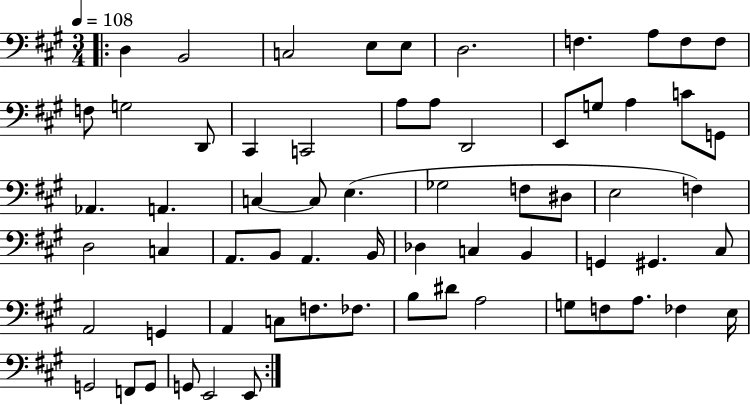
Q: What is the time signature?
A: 3/4